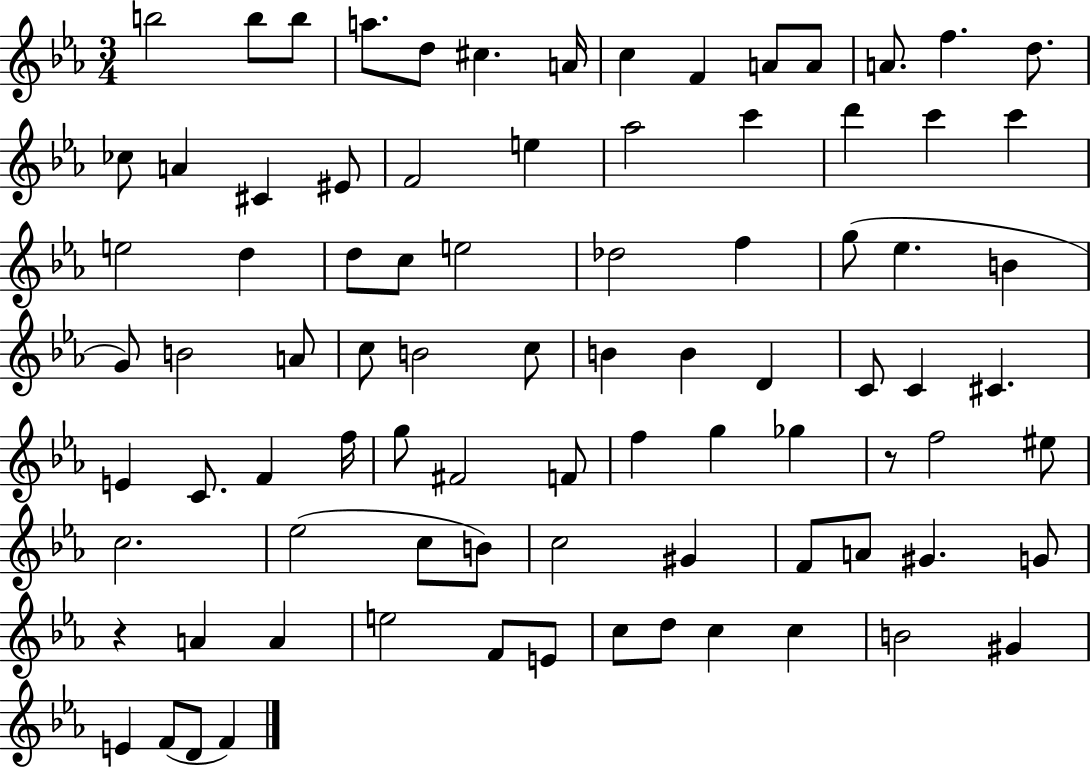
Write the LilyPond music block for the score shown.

{
  \clef treble
  \numericTimeSignature
  \time 3/4
  \key ees \major
  b''2 b''8 b''8 | a''8. d''8 cis''4. a'16 | c''4 f'4 a'8 a'8 | a'8. f''4. d''8. | \break ces''8 a'4 cis'4 eis'8 | f'2 e''4 | aes''2 c'''4 | d'''4 c'''4 c'''4 | \break e''2 d''4 | d''8 c''8 e''2 | des''2 f''4 | g''8( ees''4. b'4 | \break g'8) b'2 a'8 | c''8 b'2 c''8 | b'4 b'4 d'4 | c'8 c'4 cis'4. | \break e'4 c'8. f'4 f''16 | g''8 fis'2 f'8 | f''4 g''4 ges''4 | r8 f''2 eis''8 | \break c''2. | ees''2( c''8 b'8) | c''2 gis'4 | f'8 a'8 gis'4. g'8 | \break r4 a'4 a'4 | e''2 f'8 e'8 | c''8 d''8 c''4 c''4 | b'2 gis'4 | \break e'4 f'8( d'8 f'4) | \bar "|."
}